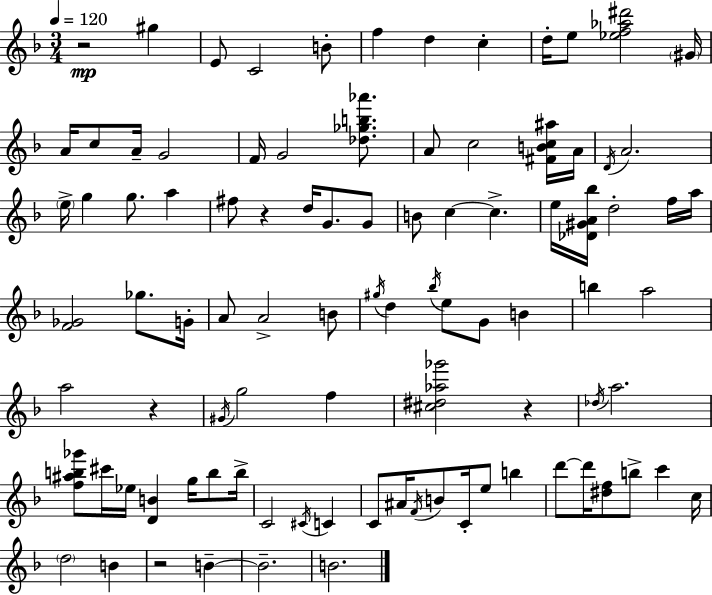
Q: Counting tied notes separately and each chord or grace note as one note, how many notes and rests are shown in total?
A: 94